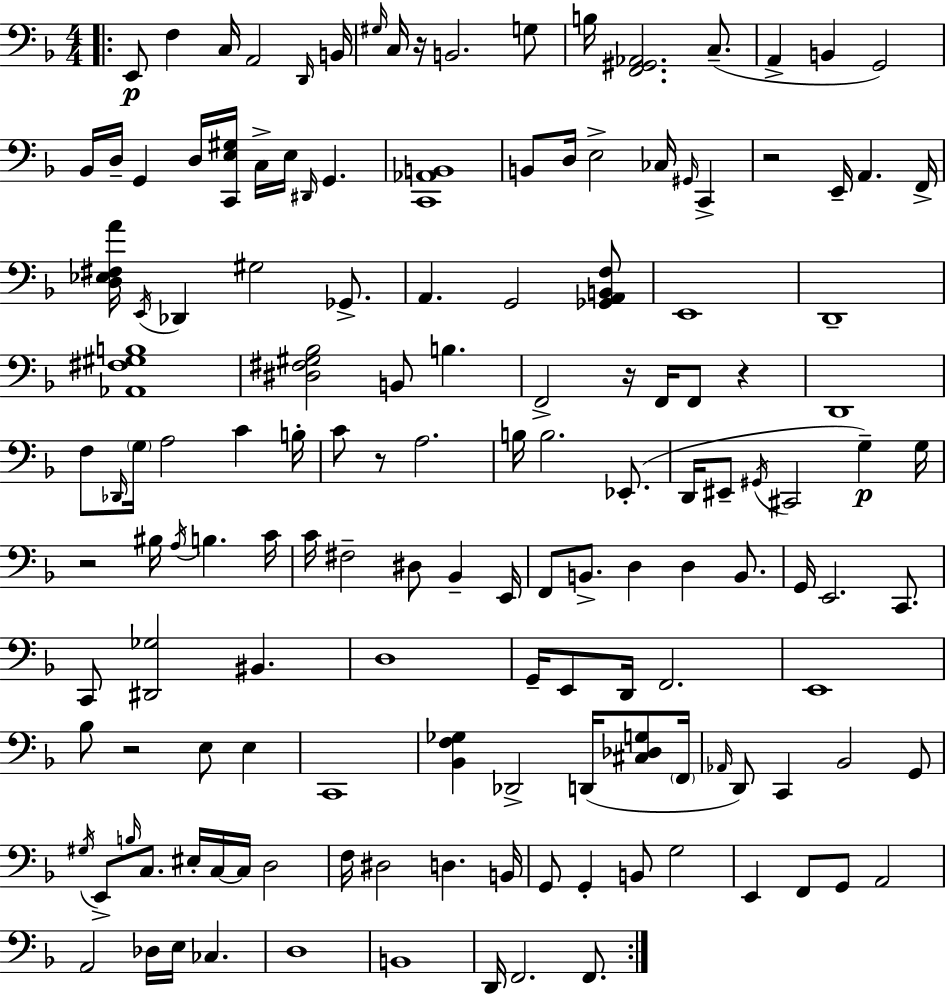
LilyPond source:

{
  \clef bass
  \numericTimeSignature
  \time 4/4
  \key d \minor
  \repeat volta 2 { \bar ".|:" e,8\p f4 c16 a,2 \grace { d,16 } b,16 | \grace { gis16 } c16 r16 b,2. g8 | b16 <f, gis, aes,>2. c8.--( | a,4-> b,4 g,2) | \break bes,16 d16-- g,4 d16 <c, e gis>16 c16-> e16 \grace { dis,16 } g,4. | <c, aes, b,>1 | b,8 d16 e2-> ces16 \grace { gis,16 } c,4-> | r2 e,16-- a,4. f,16-> | \break <d ees fis a'>16 \acciaccatura { e,16 } des,4 gis2 ges,8.-> | a,4. g,2 <ges, a, b, f>8 | e,1 | d,1-- | \break <aes, fis gis b>1 | <dis fis gis bes>2 b,8 b4. | f,2-> r16 f,16 f,8 r4 | d,1 | \break f8 \grace { des,16 } \parenthesize g16 a2 c'4 b16-. | c'8 r8 a2. | b16 b2. ees,8.-.( | d,16 eis,8-- \acciaccatura { gis,16 } cis,2 g4--\p) g16 | \break r2 bis16 \acciaccatura { a16 } b4. c'16 | c'16 fis2-- dis8 bes,4-- e,16 | f,8 b,8.-> d4 d4 b,8. | g,16 e,2. c,8. | \break c,8 <dis, ges>2 bis,4. | d1 | g,16-- e,8 d,16 f,2. | e,1 | \break bes8 r2 e8 e4 | c,1 | <bes, f ges>4 des,2-> d,16( <cis des g>8 \parenthesize f,16 | \grace { aes,16 } d,8) c,4 bes,2 g,8 | \break \acciaccatura { gis16 } e,8-> \grace { b16 } c8. eis16-. c16~ c16 d2 | f16 dis2 d4. b,16 | g,8 g,4-. b,8 g2 | e,4 f,8 g,8 a,2 | \break a,2 des16 e16 ces4. | d1 | b,1 | d,16 f,2. f,8. | \break }
}